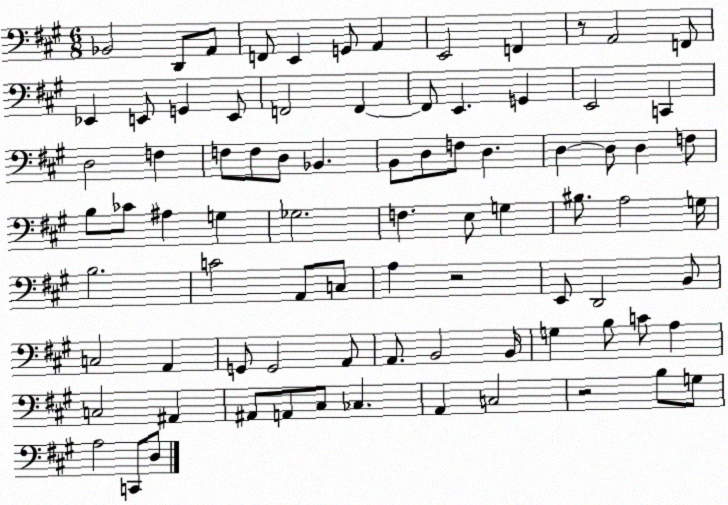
X:1
T:
M:6/8
L:1/8
K:A clef=bass
_B,,4 D,, A,, | =F,, E,,2 =G,, A,,2 | E,,4 =F,,2 | z A,,4 =F,, |
_E,,2 =E,, =G,,2 =E,, | =F,,4 =F,,2- | =F,, E,,3 =G,,2 | E,,4 =C,,2 |
D,4 =F,2 | =F, =F, D, _B,,3 | B,, D, =F, D,3 | D,2- D, D,2 =F, |
B, _C ^A,2 =G,2 | _G,6 | =F,3 E, =G,2 | ^B,3/2 A,4 =G,/2 |
B,6 | =C4 A,, =C, | A,2 z4 | E,, D,,4 B,, |
=C,4 A,,2 | =G,, =G,,4 A,, | A,,3/2 B,,4 B,,/2 | =G,2 B, =C A,2 |
=C,4 ^A,,2 | ^A,, =A,, C, _C,3 | A,,2 =C,4 | z4 B, =G, |
A,4 =C,, D, |]